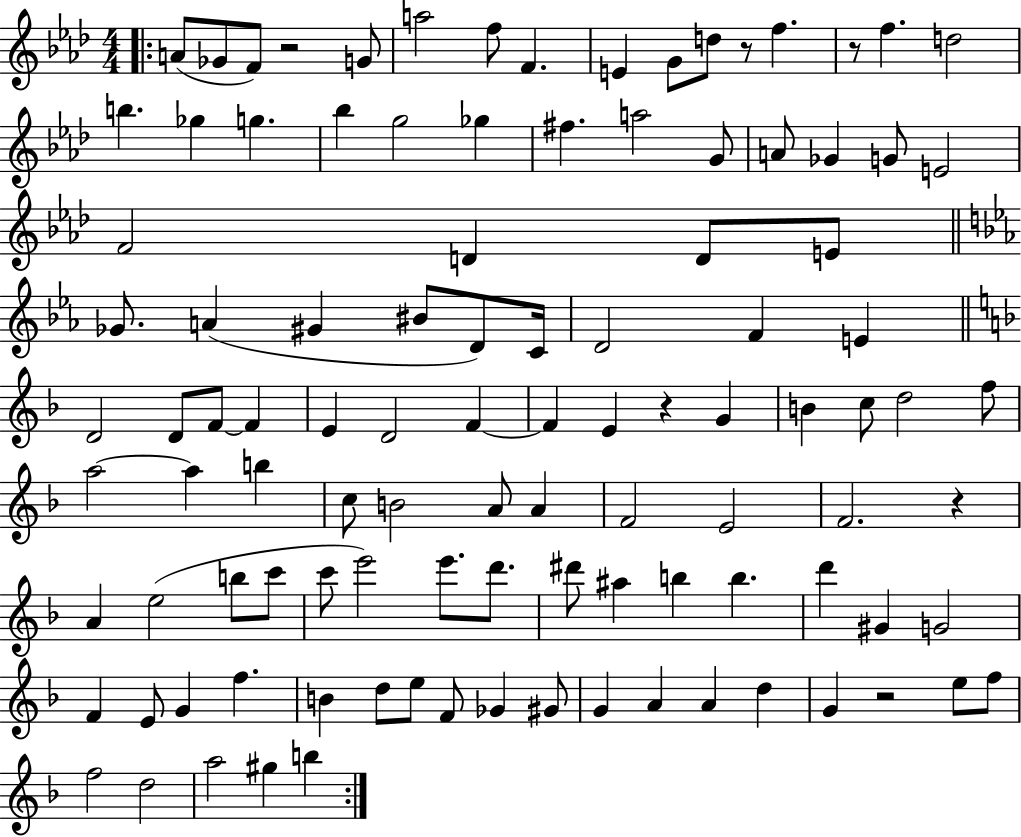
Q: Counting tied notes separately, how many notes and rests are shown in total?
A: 106